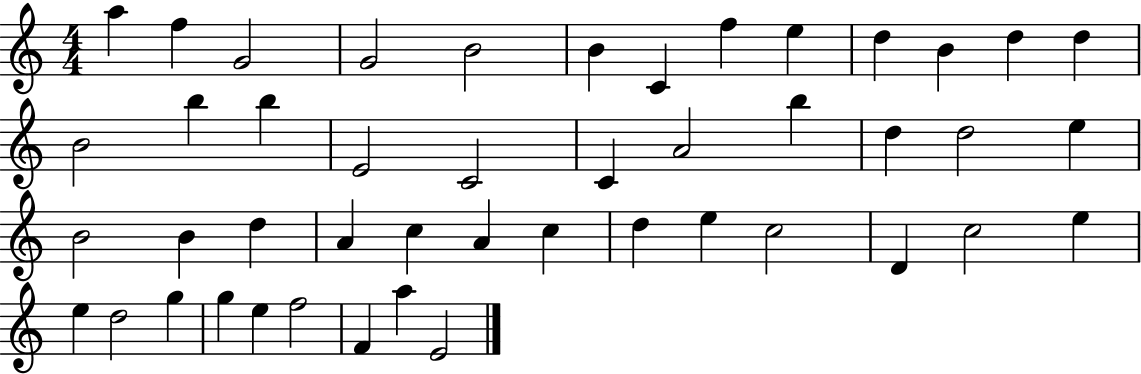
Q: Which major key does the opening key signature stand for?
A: C major